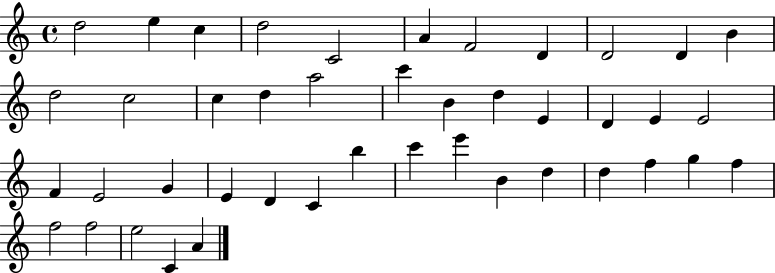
{
  \clef treble
  \time 4/4
  \defaultTimeSignature
  \key c \major
  d''2 e''4 c''4 | d''2 c'2 | a'4 f'2 d'4 | d'2 d'4 b'4 | \break d''2 c''2 | c''4 d''4 a''2 | c'''4 b'4 d''4 e'4 | d'4 e'4 e'2 | \break f'4 e'2 g'4 | e'4 d'4 c'4 b''4 | c'''4 e'''4 b'4 d''4 | d''4 f''4 g''4 f''4 | \break f''2 f''2 | e''2 c'4 a'4 | \bar "|."
}